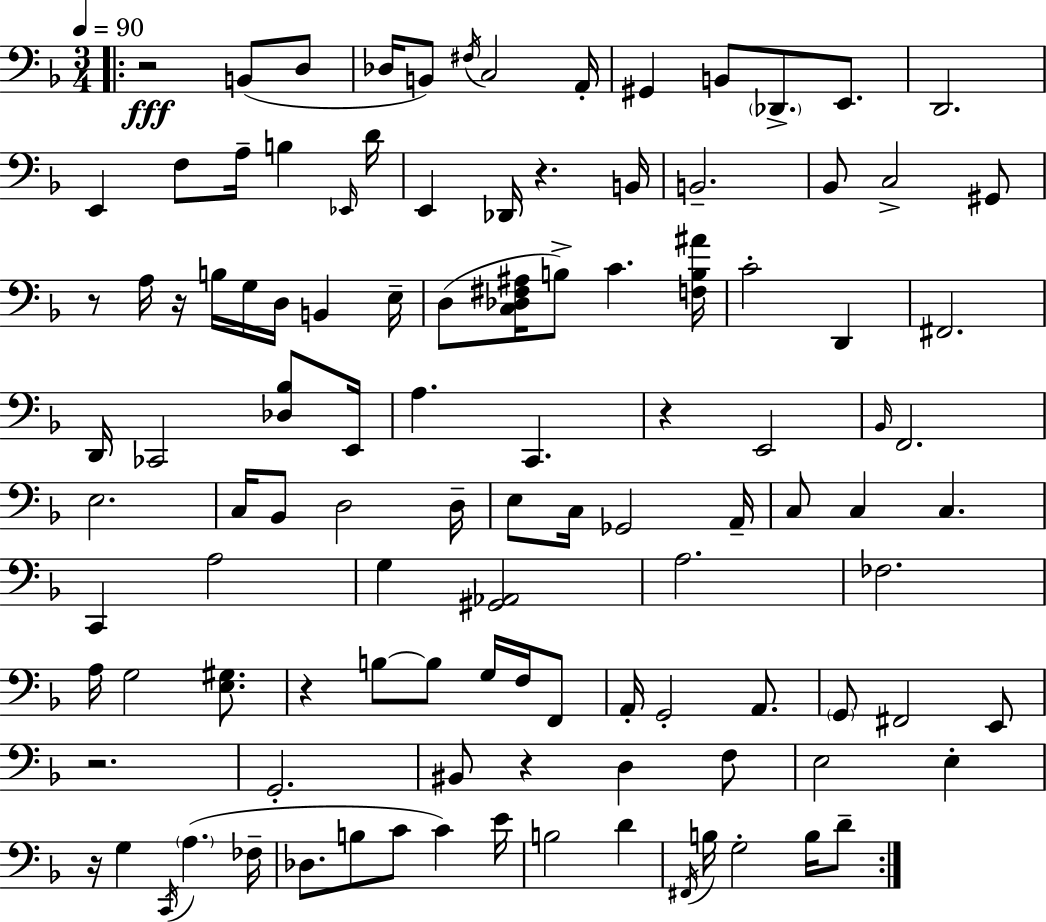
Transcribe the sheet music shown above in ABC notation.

X:1
T:
M:3/4
L:1/8
Q:1/4=90
K:F clef=bass
|: !fff!z4 (=B,, D, | _D,/2 =B,,) {/^F,/2} C,4 .A,,/2 | ^G,,2 =B,, !accent!_D,,3/2 E,,3/2 | D,,6 |
E,,2 F, !tenuto!A,/2 =B,2 {_E,,/2} D/2 | E,,2 _D,,/2 z3 =B,,/2 | !tenuto!=B,,6 | B,, !accent!C,4 ^G,, |
z A,/2 z/2 =B,/2 G,/2 D,/2 =B,,2 !tenuto!E,/2 | (D, [C,_D,^F,^A,]/2 !accent!=B,) C3 [=F,=B,^A]/2 | .C4 D,,2 | ^F,,6 |
D,,/2 _C,,4 [_D,B,] E,,/2 | A,3 C,,3 | z2 E,,4 | {B,,/2} F,,6 |
E,6 | C,/2 B,, D,4 !tenuto!D,/2 | E, C,/2 _G,,4 !tenuto!A,,/2 | C, C,2 C,3 |
C,,2 A,4 | G,2 [^G,,_A,,]4 | A,6 | _F,6 |
A,/2 G,4 [E,^G,]3/2 | z2 =B,- =B, G,/2 F,/2 F,, | .A,,/2 .G,,4 A,,3/2 | G,, ^F,,4 E,, |
z6 | .G,,6 | ^B,, z2 D,2 F, | E,4 .E,2 |
z/2 G,2 {/C,,/2} (A,3 !tenuto!_F,/2 | _D,3/2 =B, C C2) E/2 | =B,4 D2 | {/^F,,/2} =B,/2 .G,4 =B,/2 !tenuto!D :|